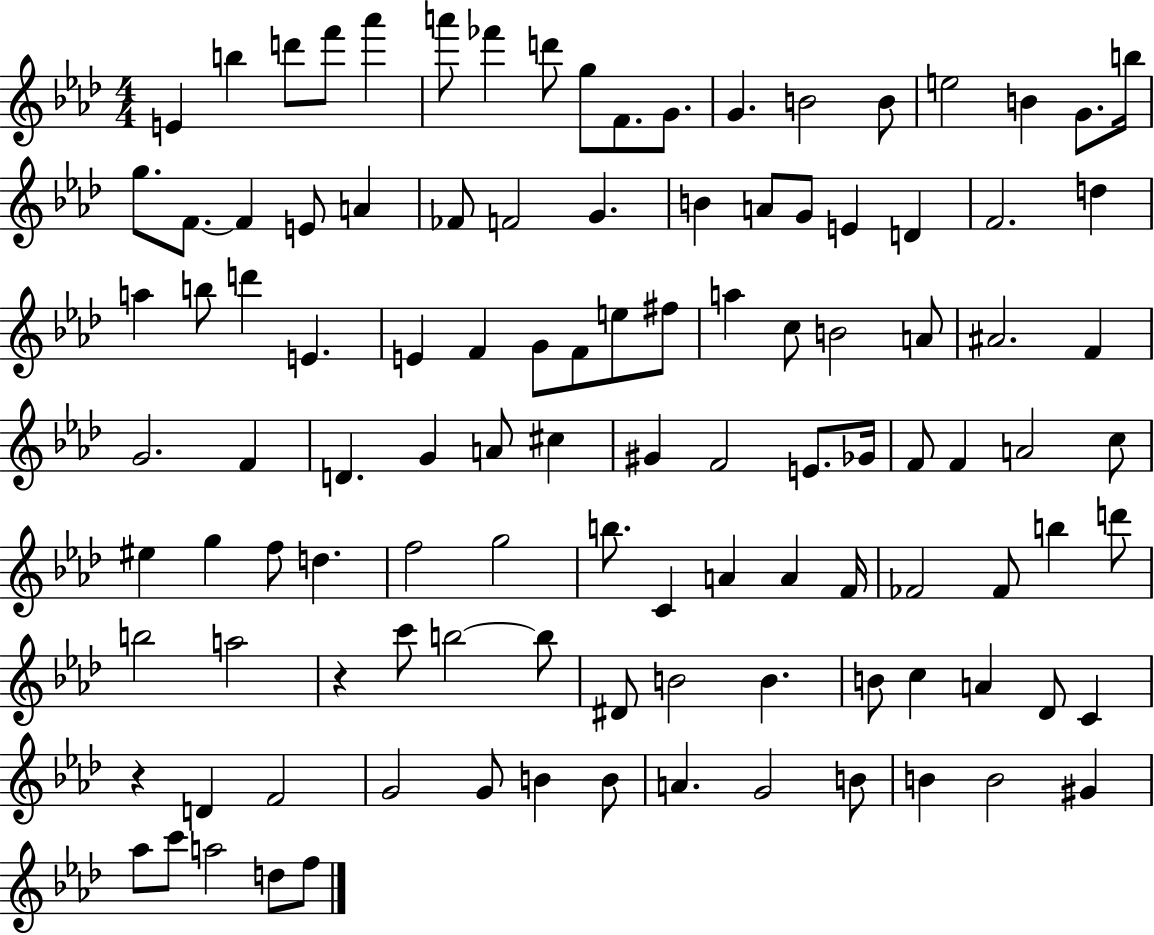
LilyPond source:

{
  \clef treble
  \numericTimeSignature
  \time 4/4
  \key aes \major
  e'4 b''4 d'''8 f'''8 aes'''4 | a'''8 fes'''4 d'''8 g''8 f'8. g'8. | g'4. b'2 b'8 | e''2 b'4 g'8. b''16 | \break g''8. f'8.~ f'4 e'8 a'4 | fes'8 f'2 g'4. | b'4 a'8 g'8 e'4 d'4 | f'2. d''4 | \break a''4 b''8 d'''4 e'4. | e'4 f'4 g'8 f'8 e''8 fis''8 | a''4 c''8 b'2 a'8 | ais'2. f'4 | \break g'2. f'4 | d'4. g'4 a'8 cis''4 | gis'4 f'2 e'8. ges'16 | f'8 f'4 a'2 c''8 | \break eis''4 g''4 f''8 d''4. | f''2 g''2 | b''8. c'4 a'4 a'4 f'16 | fes'2 fes'8 b''4 d'''8 | \break b''2 a''2 | r4 c'''8 b''2~ b''8 | dis'8 b'2 b'4. | b'8 c''4 a'4 des'8 c'4 | \break r4 d'4 f'2 | g'2 g'8 b'4 b'8 | a'4. g'2 b'8 | b'4 b'2 gis'4 | \break aes''8 c'''8 a''2 d''8 f''8 | \bar "|."
}